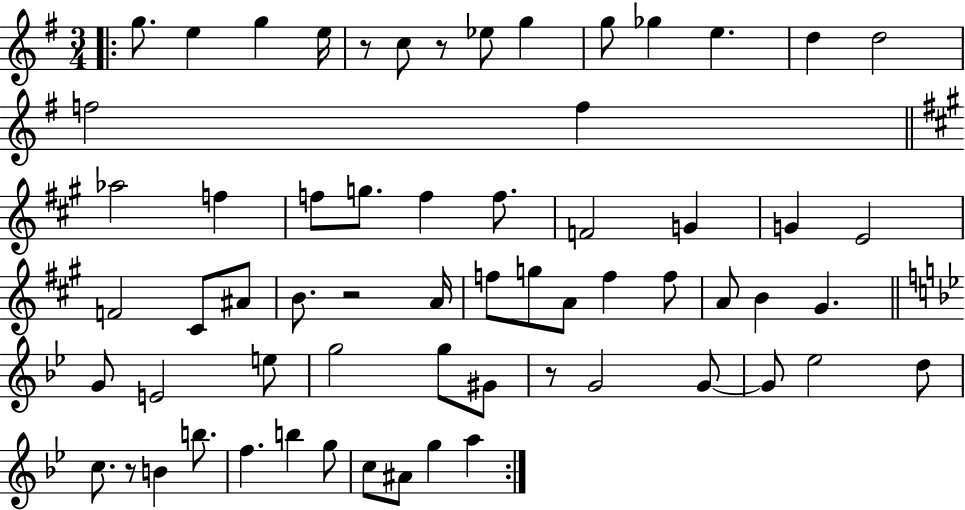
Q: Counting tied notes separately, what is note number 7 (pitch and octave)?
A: G5